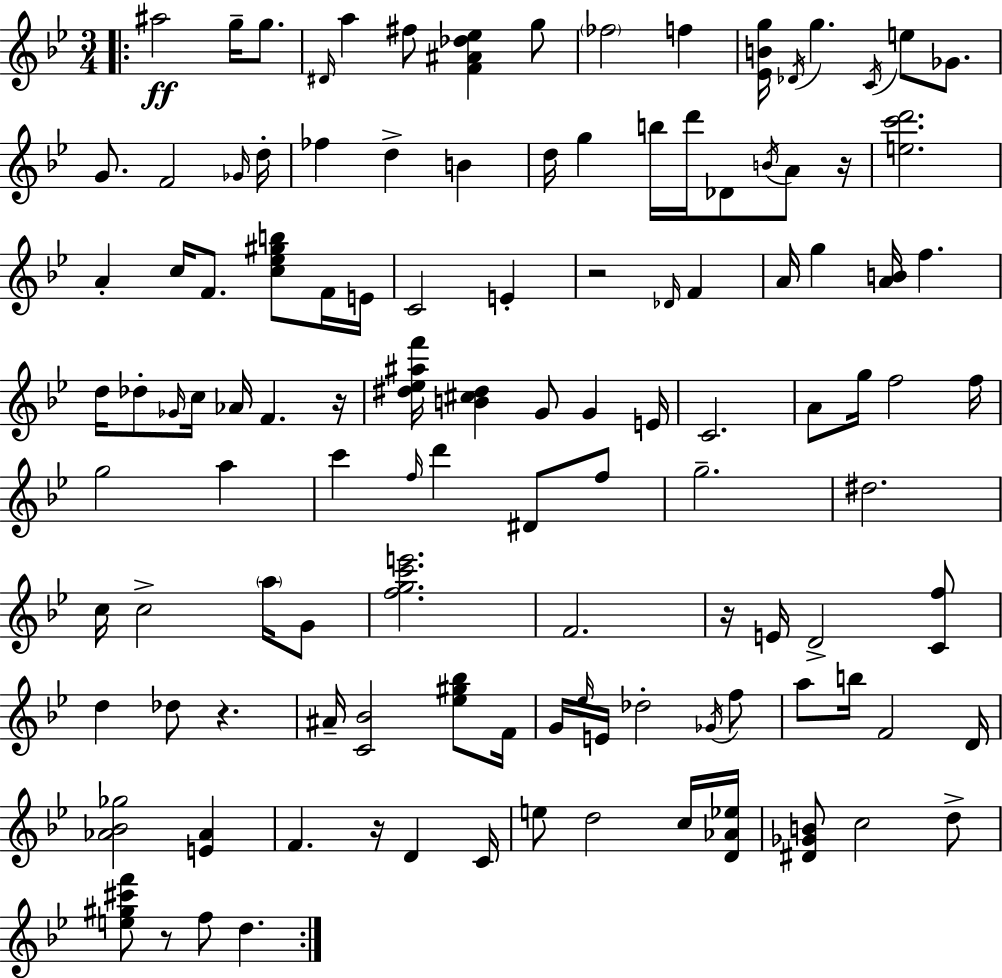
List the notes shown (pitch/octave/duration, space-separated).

A#5/h G5/s G5/e. {D#4/s} A5/q F#5/e [F4,A#4,Db5,Eb5]/q G5/e Fb5/h F5/q [Eb4,B4,G5]/s {Db4/s} G5/q. {C4/s} E5/e Gb4/e. G4/e. F4/h {Gb4/s} D5/s Fb5/q D5/q B4/q D5/s G5/q B5/s D6/s Db4/e {B4/s} A4/e R/s [E5,C6,D6]/h. A4/q C5/s F4/e. [C5,Eb5,G#5,B5]/e F4/s E4/s C4/h E4/q R/h {Db4/s} F4/q A4/s G5/q [A4,B4]/s F5/q. D5/s Db5/e {Gb4/s} C5/s Ab4/s F4/q. R/s [D#5,Eb5,A#5,F6]/s [B4,C#5,D#5]/q G4/e G4/q E4/s C4/h. A4/e G5/s F5/h F5/s G5/h A5/q C6/q {F5/s} D6/q D#4/e F5/e G5/h. D#5/h. C5/s C5/h A5/s G4/e [F5,G5,C6,E6]/h. F4/h. R/s E4/s D4/h [C4,F5]/e D5/q Db5/e R/q. A#4/s [C4,Bb4]/h [Eb5,G#5,Bb5]/e F4/s G4/s {Eb5/s} E4/s Db5/h {Gb4/s} F5/e A5/e B5/s F4/h D4/s [Ab4,Bb4,Gb5]/h [E4,Ab4]/q F4/q. R/s D4/q C4/s E5/e D5/h C5/s [D4,Ab4,Eb5]/s [D#4,Gb4,B4]/e C5/h D5/e [E5,G#5,C#6,F6]/e R/e F5/e D5/q.